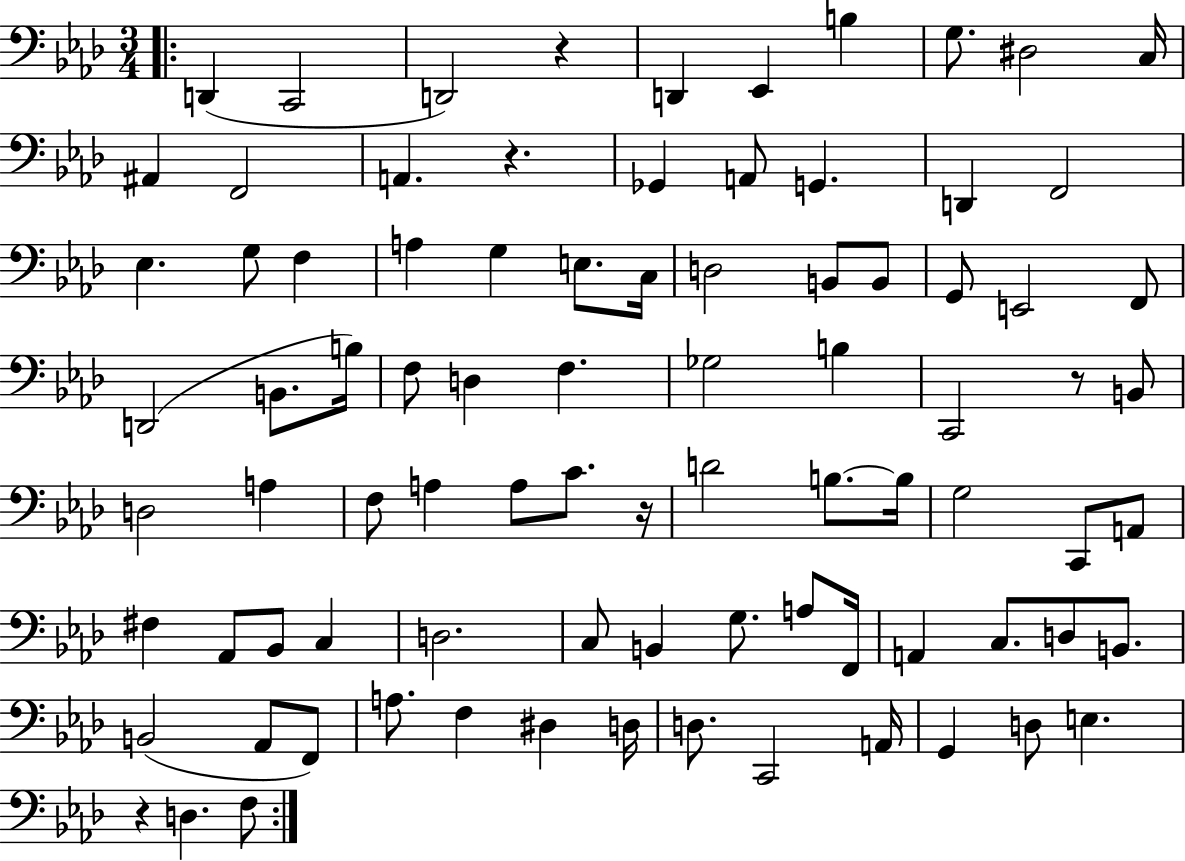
{
  \clef bass
  \numericTimeSignature
  \time 3/4
  \key aes \major
  \repeat volta 2 { \bar ".|:" d,4( c,2 | d,2) r4 | d,4 ees,4 b4 | g8. dis2 c16 | \break ais,4 f,2 | a,4. r4. | ges,4 a,8 g,4. | d,4 f,2 | \break ees4. g8 f4 | a4 g4 e8. c16 | d2 b,8 b,8 | g,8 e,2 f,8 | \break d,2( b,8. b16) | f8 d4 f4. | ges2 b4 | c,2 r8 b,8 | \break d2 a4 | f8 a4 a8 c'8. r16 | d'2 b8.~ b16 | g2 c,8 a,8 | \break fis4 aes,8 bes,8 c4 | d2. | c8 b,4 g8. a8 f,16 | a,4 c8. d8 b,8. | \break b,2( aes,8 f,8) | a8. f4 dis4 d16 | d8. c,2 a,16 | g,4 d8 e4. | \break r4 d4. f8 | }
}